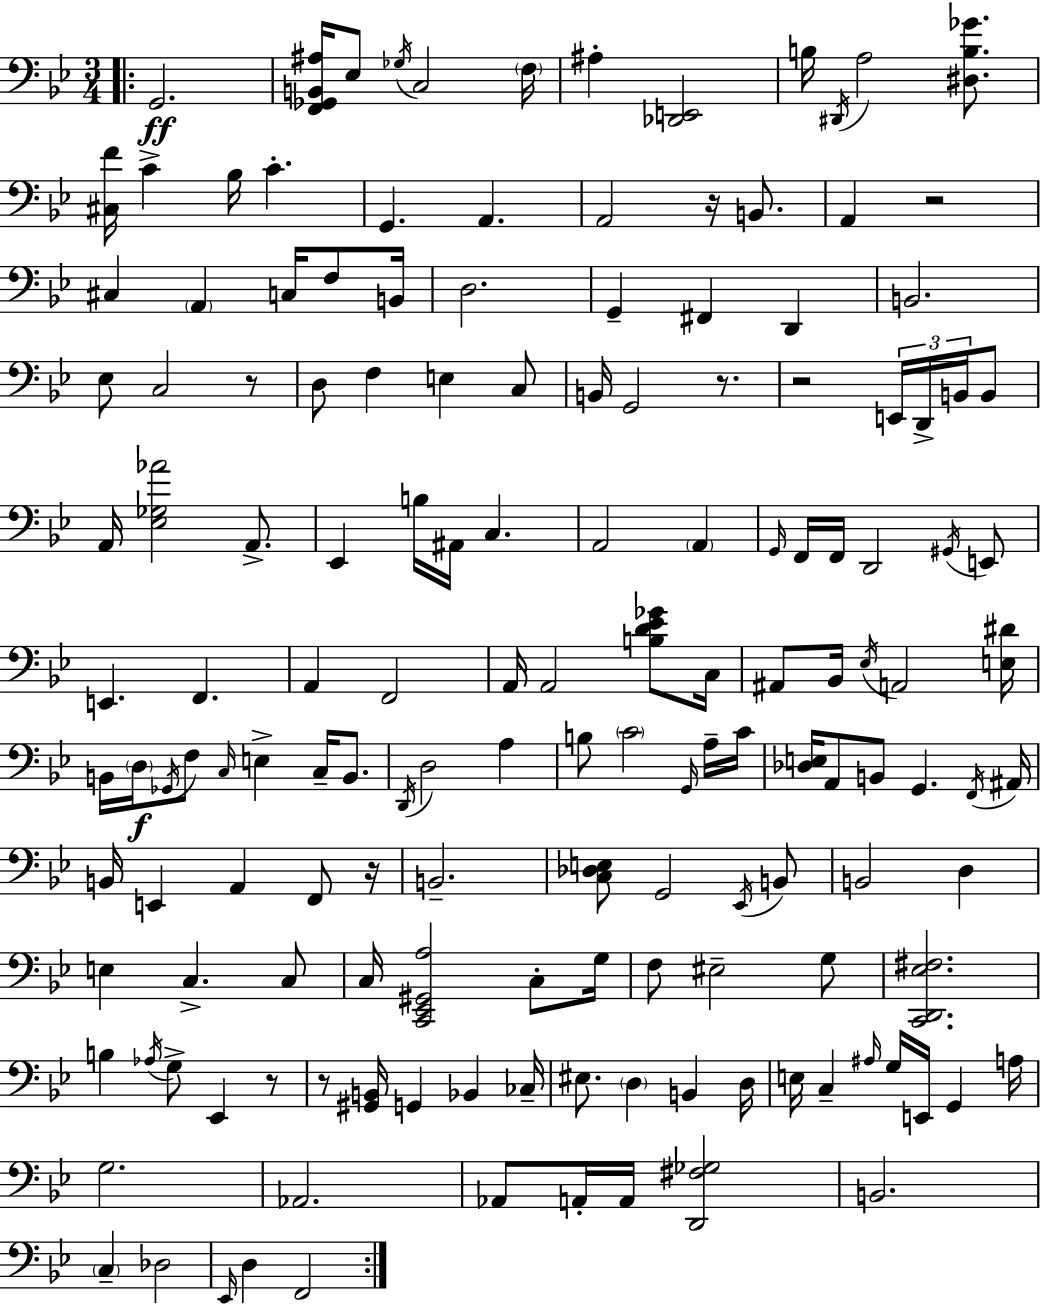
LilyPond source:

{
  \clef bass
  \numericTimeSignature
  \time 3/4
  \key bes \major
  \repeat volta 2 { \bar ".|:" g,2.\ff | <f, ges, b, ais>16 ees8 \acciaccatura { ges16 } c2 \parenthesize f16 | ais4-. <des, e,>2 | b16 \acciaccatura { dis,16 } a2 <dis b ges'>8. | \break <cis f'>16 c'4-> bes16 c'4.-. | g,4. a,4. | a,2 r16 b,8. | a,4 r2 | \break cis4 \parenthesize a,4 c16 f8 b,16 | d2. | g,4-- fis,4 d,4 | b,2. | \break ees8 c2 r8 | d8 f4 e4 c8 | b,16 g,2 r8. | r2 \tuplet 3/2 { e,16 d,16-> b,16 } b,8 | \break a,16 <ees ges aes'>2 a,8.-> | ees,4 b16 ais,16 c4. | a,2 \parenthesize a,4 | \grace { g,16 } f,16 f,16 d,2 \acciaccatura { gis,16 } e,8 | \break e,4. f,4. | a,4 f,2 | a,16 a,2 <b d' ees' ges'>8 c16 | ais,8 bes,16 \acciaccatura { ees16 } a,2 <e dis'>16 | \break b,16 \parenthesize d16\f \acciaccatura { ges,16 } f8 \grace { c16 } e4-> c16-- b,8. | \acciaccatura { d,16 } d2 a4 | b8 \parenthesize c'2 \grace { g,16 } a16-- c'16 | <des e>16 a,8 b,8 g,4. \acciaccatura { f,16 } ais,16 | \break b,16 e,4 a,4 f,8 r16 | b,2.-- | <c des e>8 g,2 \acciaccatura { ees,16 } b,8 | b,2 d4 | \break e4 c4.-> c8 | c16 <c, ees, gis, a>2 c8-. g16 | f8 eis2-- g8 | <c, d, ees fis>2. | \break b4 \acciaccatura { aes16 } g8-> ees,4 r8 | r8 <gis, b,>16 g,4 bes,4 ces16-- | eis8. \parenthesize d4 b,4 d16 | e16 c4-- \grace { ais16 } g16 e,16 g,4 a16 | \break g2. | aes,2. | aes,8 a,16-. a,16 <d, fis ges>2 | b,2. | \break \parenthesize c4-- des2 | \grace { ees,16 } d4 f,2 | }
}